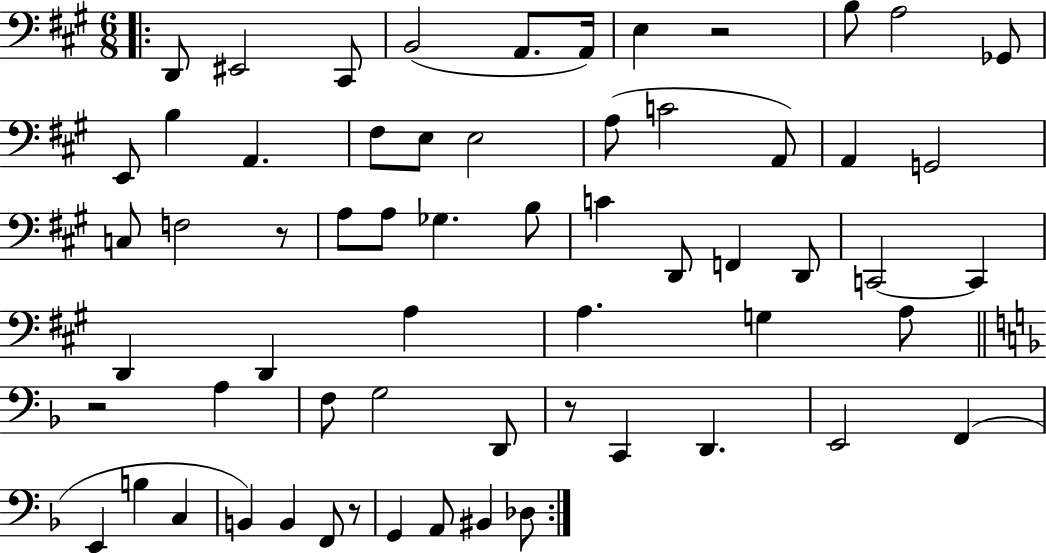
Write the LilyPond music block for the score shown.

{
  \clef bass
  \numericTimeSignature
  \time 6/8
  \key a \major
  \repeat volta 2 { \bar ".|:" d,8 eis,2 cis,8 | b,2( a,8. a,16) | e4 r2 | b8 a2 ges,8 | \break e,8 b4 a,4. | fis8 e8 e2 | a8( c'2 a,8) | a,4 g,2 | \break c8 f2 r8 | a8 a8 ges4. b8 | c'4 d,8 f,4 d,8 | c,2~ c,4 | \break d,4 d,4 a4 | a4. g4 a8 | \bar "||" \break \key f \major r2 a4 | f8 g2 d,8 | r8 c,4 d,4. | e,2 f,4( | \break e,4 b4 c4 | b,4) b,4 f,8 r8 | g,4 a,8 bis,4 des8 | }
}